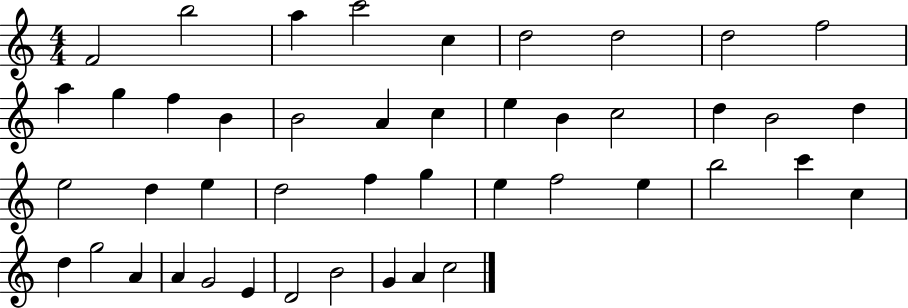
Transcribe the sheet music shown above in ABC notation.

X:1
T:
M:4/4
L:1/8
K:C
F4 b4 | a2 c'4 c2 | d4 d4 | d4 f4 |
a2 g2 f2 B2 | B4 A2 c2 | e2 B2 c4 | d2 B4 d2 |
e4 d2 e2 | d4 f2 g2 | e2 f4 e2 | b4 c'2 c2 |
d2 g4 A2 | A2 G4 E2 | D4 B4 | G2 A2 c4 |]